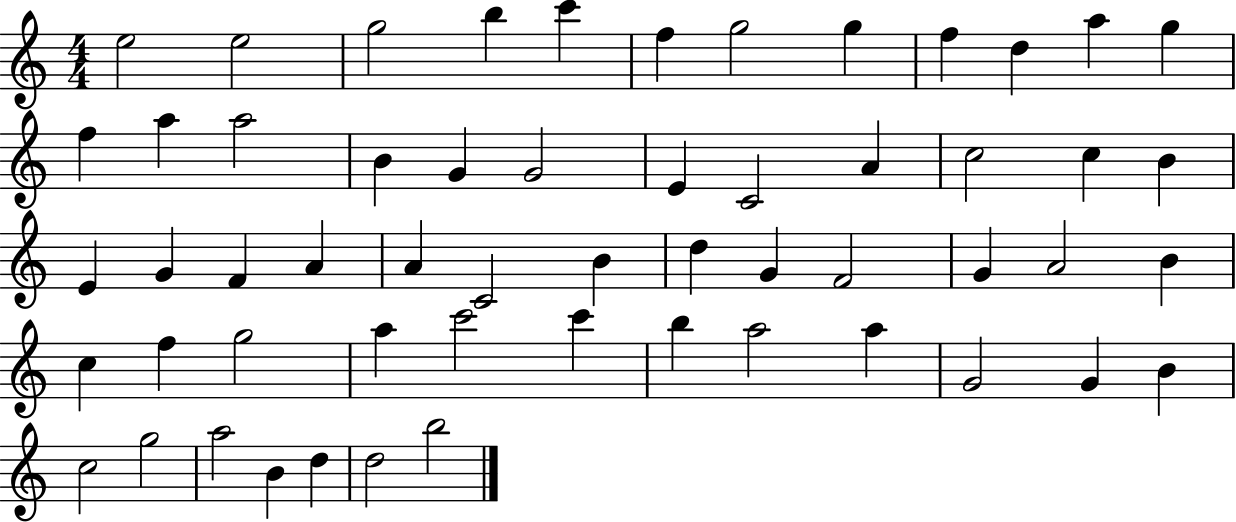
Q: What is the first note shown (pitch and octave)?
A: E5